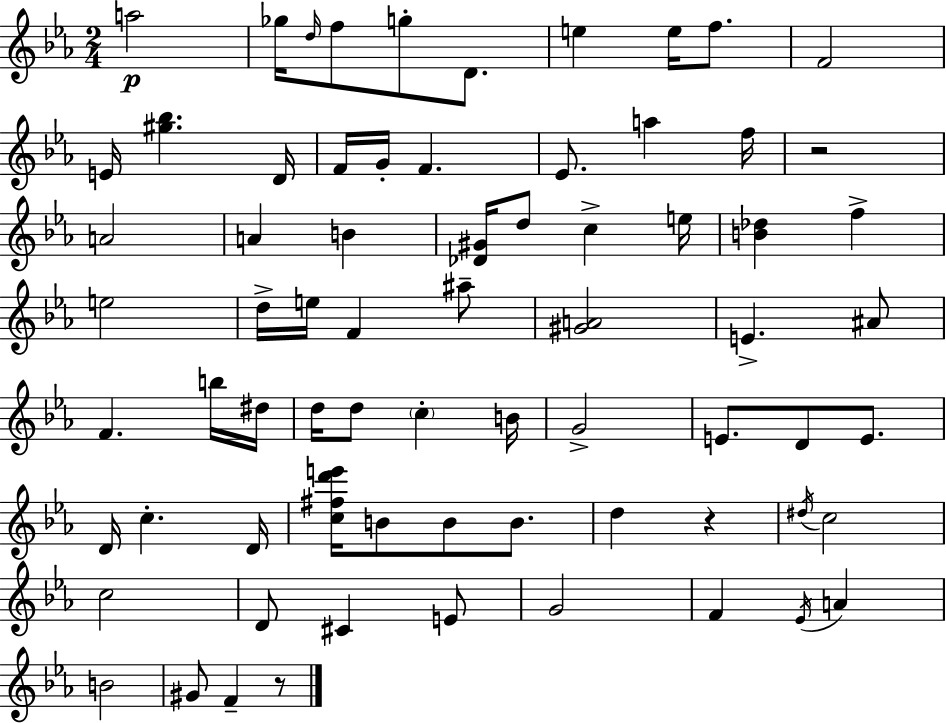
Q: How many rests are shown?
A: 3